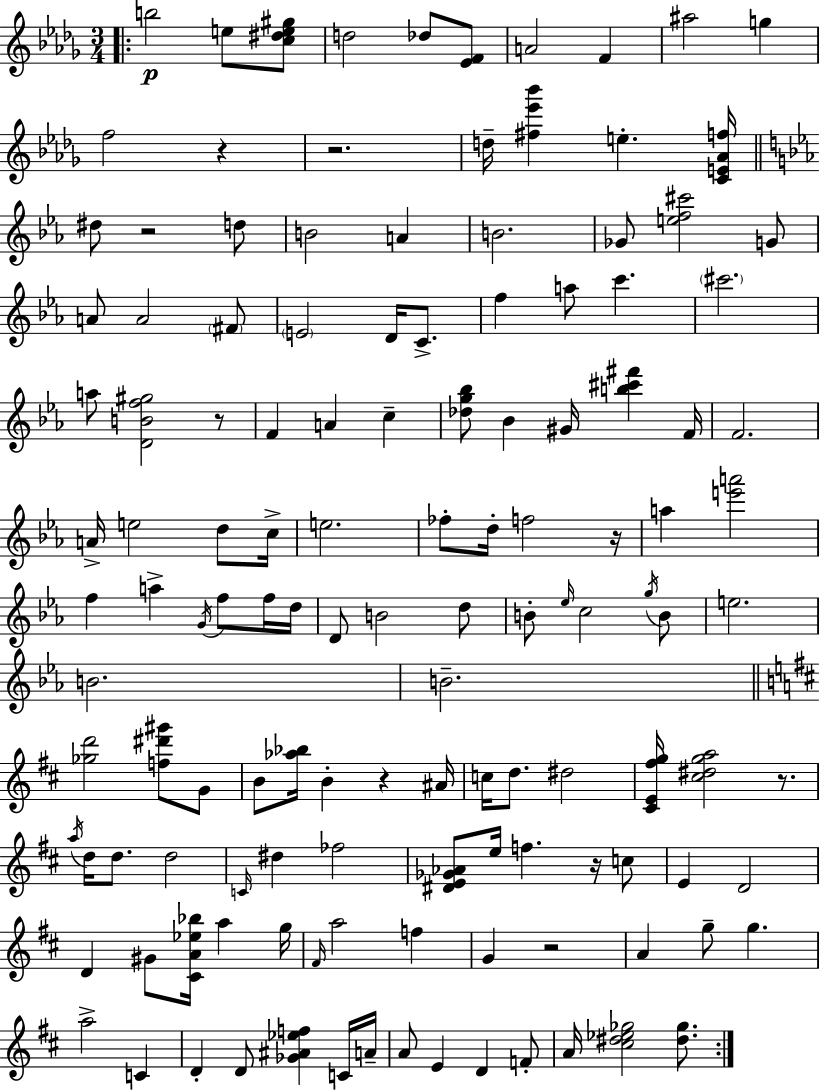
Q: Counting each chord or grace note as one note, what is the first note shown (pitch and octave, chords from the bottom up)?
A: B5